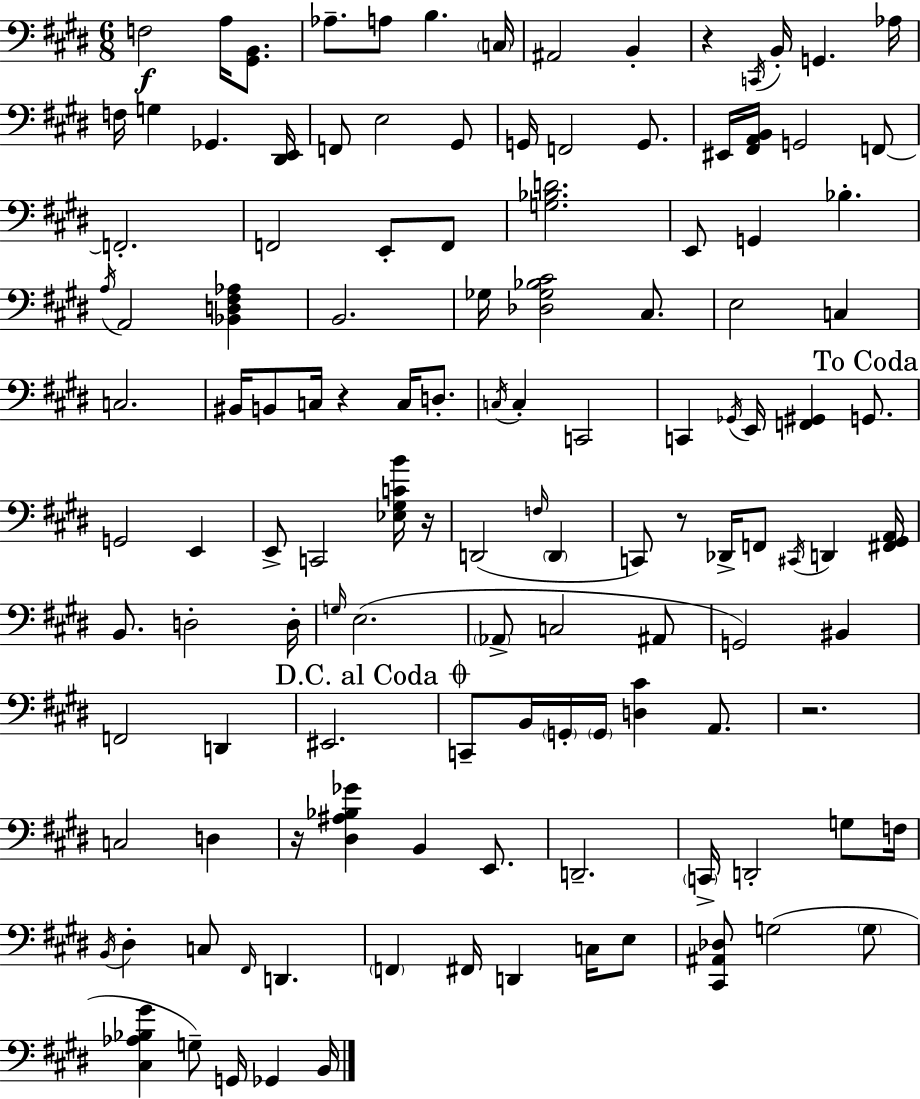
F3/h A3/s [G#2,B2]/e. Ab3/e. A3/e B3/q. C3/s A#2/h B2/q R/q {C2/s} B2/s G2/q. Ab3/s F3/s G3/q Gb2/q. [D#2,E2]/s F2/e E3/h G#2/e G2/s F2/h G2/e. E#2/s [F#2,A2,B2]/s G2/h F2/e F2/h. F2/h E2/e F2/e [G3,Bb3,D4]/h. E2/e G2/q Bb3/q. {A3/s} A2/h [Bb2,D3,F#3,Ab3]/q B2/h. Gb3/s [Db3,Gb3,Bb3,C#4]/h C#3/e. E3/h C3/q C3/h. B#2/s B2/e C3/s R/q C3/s D3/e. {C3/s} C3/q C2/h C2/q {Gb2/s} E2/s [F2,G#2]/q G2/e. G2/h E2/q E2/e C2/h [Eb3,G#3,C4,B4]/s R/s D2/h {F3/s} D2/q C2/e R/e Db2/s F2/e {C#2/s} D2/q [F#2,G#2,A2]/s B2/e. D3/h D3/s {G3/s} E3/h. Ab2/e C3/h A#2/e G2/h B#2/q F2/h D2/q E#2/h. C2/e B2/s G2/s G2/s [D3,C#4]/q A2/e. R/h. C3/h D3/q R/s [D#3,A#3,Bb3,Gb4]/q B2/q E2/e. D2/h. C2/s D2/h G3/e F3/s {B2/s} D#3/q C3/e {F#2/s} D2/q. F2/q F#2/s D2/q C3/s E3/e [C#2,A#2,Db3]/e G3/h G3/e [C#3,Ab3,Bb3,G#4]/q G3/e G2/s Gb2/q B2/s